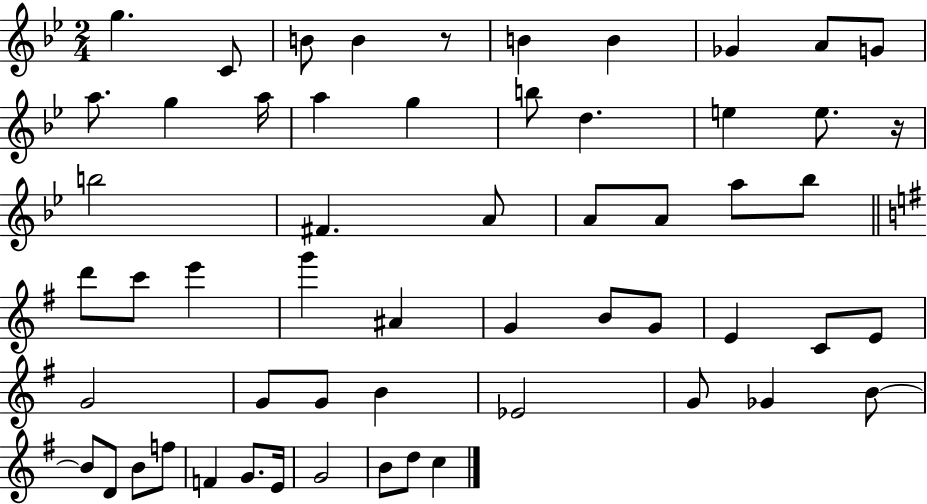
X:1
T:
M:2/4
L:1/8
K:Bb
g3 C | =B =B2 z | =B2 =B2 | _G2 A =G |
a3/2 g2 a/2 | a2 g2 | =b d3 | =e2 =e3/2 z/2 |
=b4 | ^F3 A | A A a b ||
K:G
d' c' e'2 | g'2 ^A2 | G2 B G | E2 C E |
G4 | G G B2 | _E4 | G _G2 B- |
B D B =f | =F2 G3/2 E/2 | G4 | B d c2 |]